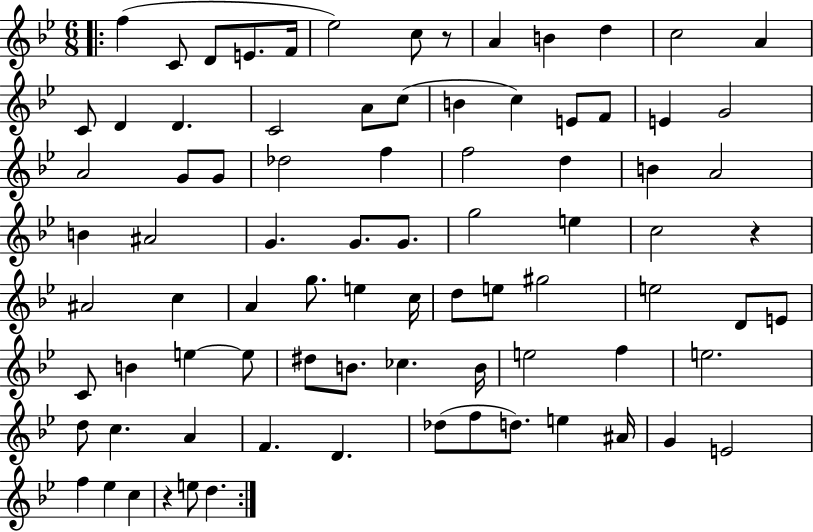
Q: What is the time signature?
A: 6/8